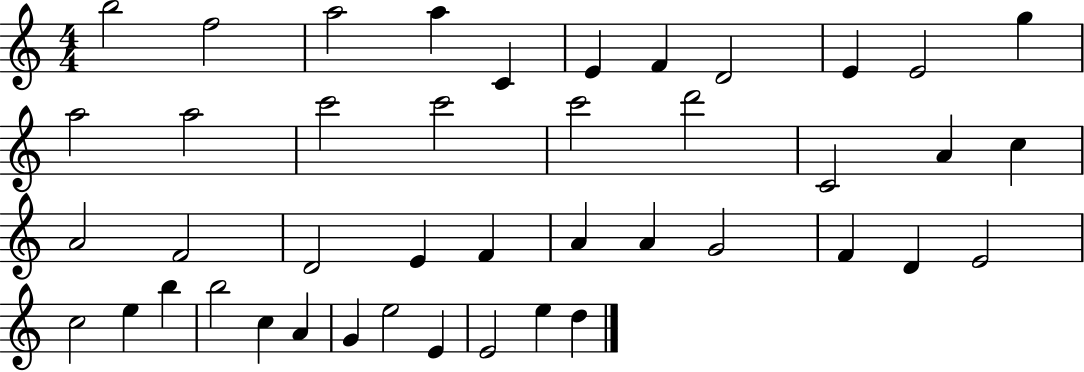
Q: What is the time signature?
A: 4/4